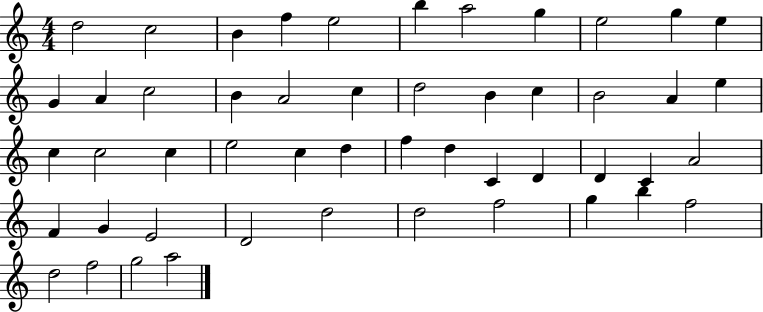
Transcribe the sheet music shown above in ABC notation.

X:1
T:
M:4/4
L:1/8
K:C
d4 c4 | B2 f2 e4 | b2 a4 g2 | e4 g2 e2 |
G2 A2 c4 | B2 A4 c2 | d4 B2 c2 | B4 A2 e2 |
c2 c4 c2 | e4 c2 d2 | f2 d2 C2 D2 | D2 C2 A4 |
F2 G2 E4 | D4 d4 | d4 f4 | g2 b2 f4 |
d4 f4 | g4 a4 |]